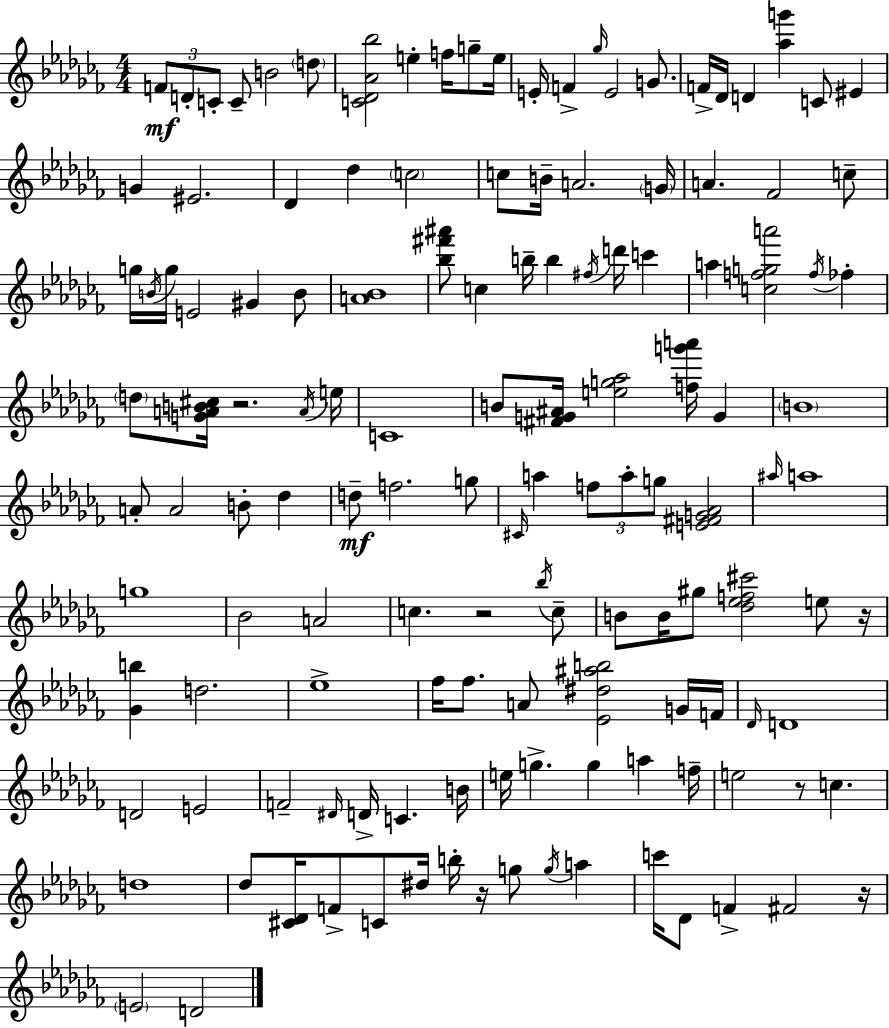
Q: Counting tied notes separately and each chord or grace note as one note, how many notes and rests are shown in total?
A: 136